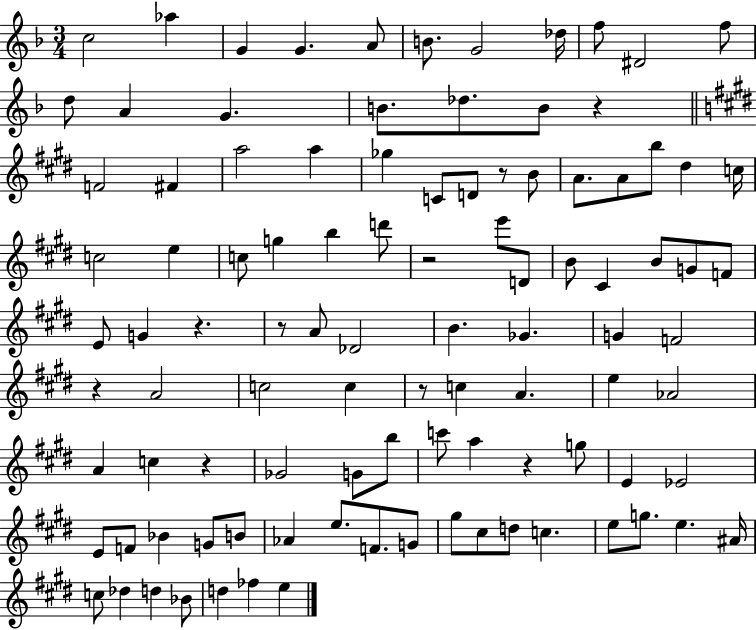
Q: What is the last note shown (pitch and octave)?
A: E5